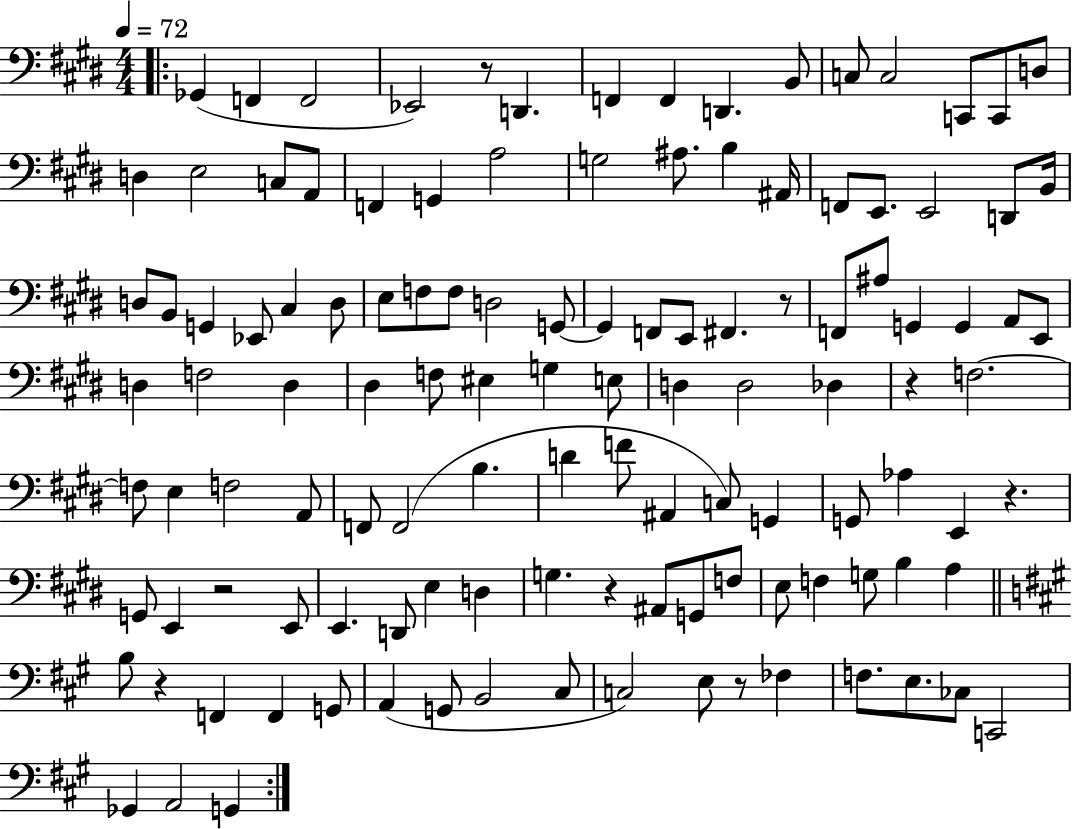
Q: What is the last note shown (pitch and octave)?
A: G2